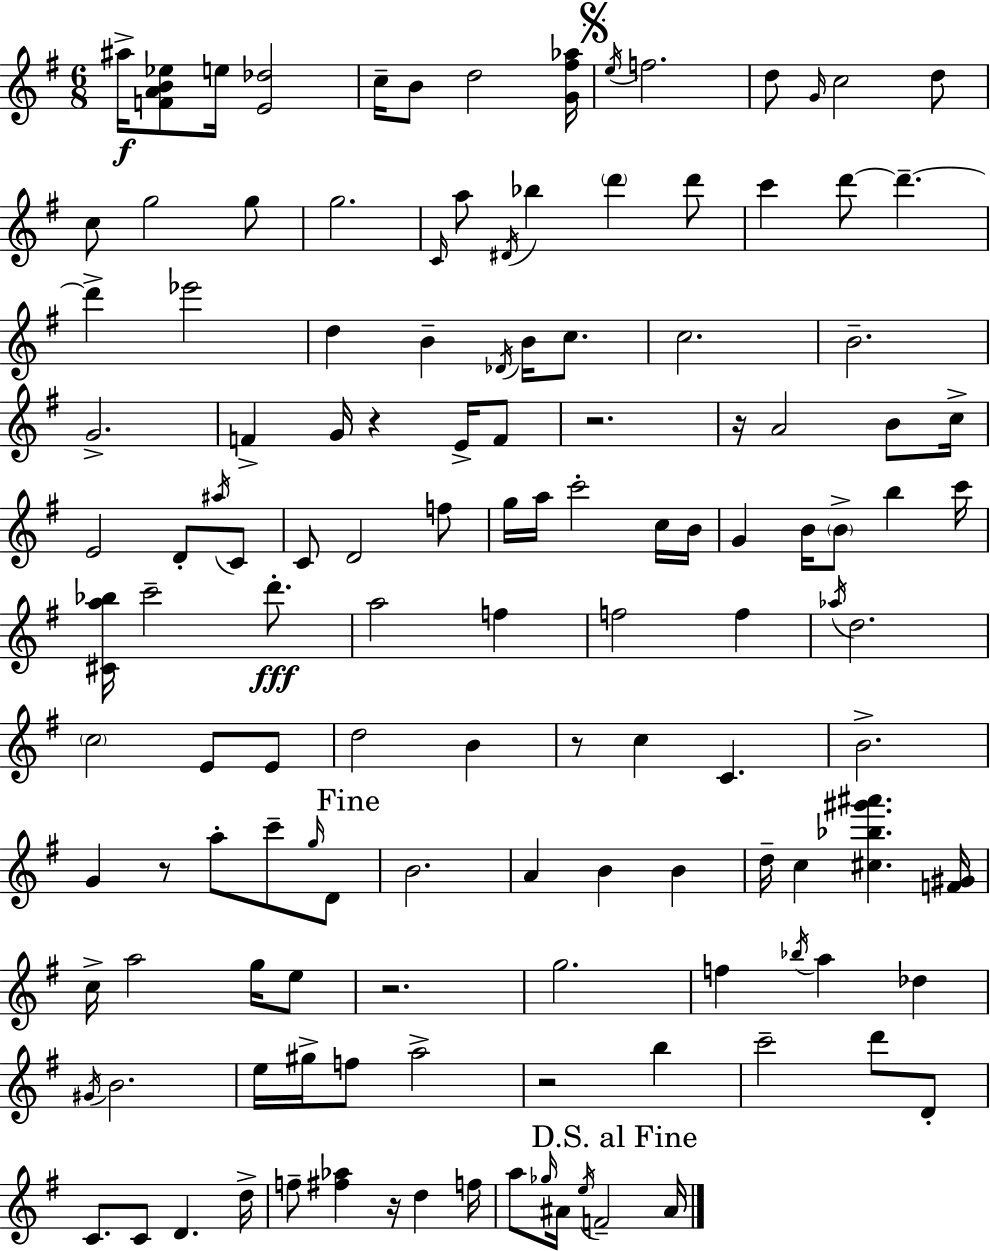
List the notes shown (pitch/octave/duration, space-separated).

A#5/s [F4,A4,B4,Eb5]/e E5/s [E4,Db5]/h C5/s B4/e D5/h [G4,F#5,Ab5]/s {E5/s} F5/h. D5/e {G4/s} C5/h D5/e C5/e G5/h G5/e G5/h. {C4/s} A5/e {D#4/s} Bb5/q D6/q D6/e C6/q D6/e D6/q. D6/q Eb6/h D5/q B4/q {Db4/s} B4/s C5/e. C5/h. B4/h. G4/h. F4/q G4/s R/q E4/s F4/e R/h. R/s A4/h B4/e C5/s E4/h D4/e {A#5/s} C4/e C4/e D4/h F5/e G5/s A5/s C6/h C5/s B4/s G4/q B4/s B4/e B5/q C6/s [C#4,A5,Bb5]/s C6/h D6/e. A5/h F5/q F5/h F5/q {Ab5/s} D5/h. C5/h E4/e E4/e D5/h B4/q R/e C5/q C4/q. B4/h. G4/q R/e A5/e C6/e {G5/s} D4/e B4/h. A4/q B4/q B4/q D5/s C5/q [C#5,Bb5,G#6,A#6]/q. [F4,G#4]/s C5/s A5/h G5/s E5/e R/h. G5/h. F5/q {Bb5/s} A5/q Db5/q {G#4/s} B4/h. E5/s G#5/s F5/e A5/h R/h B5/q C6/h D6/e D4/e C4/e. C4/e D4/q. D5/s F5/e [F#5,Ab5]/q R/s D5/q F5/s A5/e {Gb5/s} A#4/s {E5/s} F4/h A#4/s